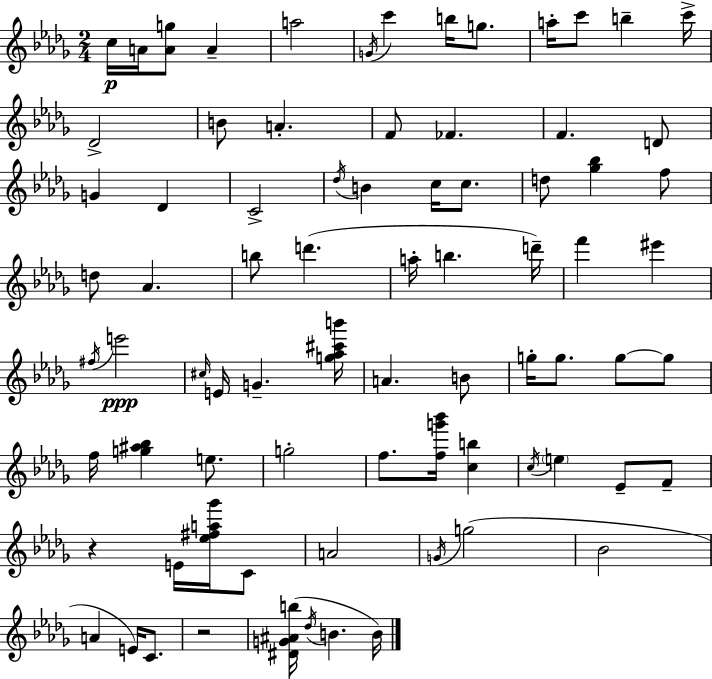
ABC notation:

X:1
T:
M:2/4
L:1/8
K:Bbm
!p!c/2 =A/2 [=A=g] !tenuto!=A2 | =a4 | {/=G/2} c'2 =b/2 =g3/2 | .=a/2 c' !tenuto!=b2 !accent!c'/2 |
!accent!D4 | =B .=A3 | F _F3 | F3 =D |
=G2 D2 | !accent!C4 | {/d/2} =B2 c/2 c3/2 | =d [gb]2 f |
=d A3 | =b (=d'3 | .=a/2 =b3 !tenuto!=d'/2) | f'2 ^e'2 |
{/^f/2} !ppp!=e'4 | {^c/2} =E/2 !tenuto!=G3 [=ga^c'=b']/2 | =A3 =B | .=g/2 =g3/2 =g- =g |
f/2 [=g^ab]2 =e3/2 | .=g4 | f3/2 [f=g'b']/2 [c=b]2 | {/c/2} =e2 !tenuto!_E !tenuto!F |
z2 =E/2 [_e^f=ag']/2 C | =A4 | {/=G/2} (=g4 | B4 |
=A2 =E/2) C3/2 | z4 | ([^D=G^A=b]/2 {/_d/2} =B3 =B/2) |]